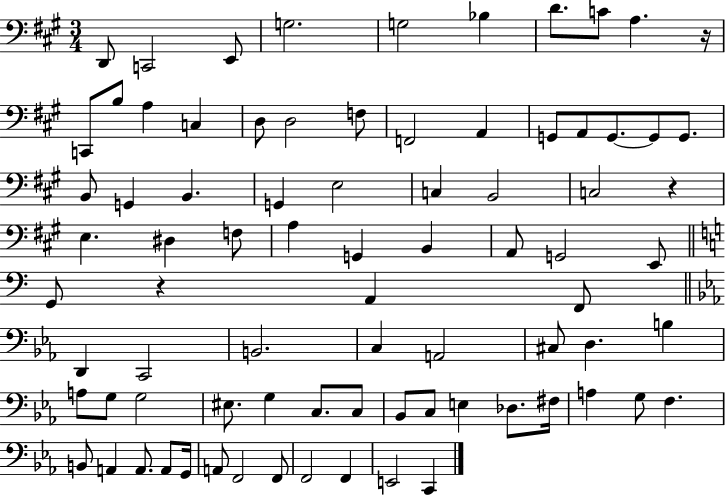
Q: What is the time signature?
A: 3/4